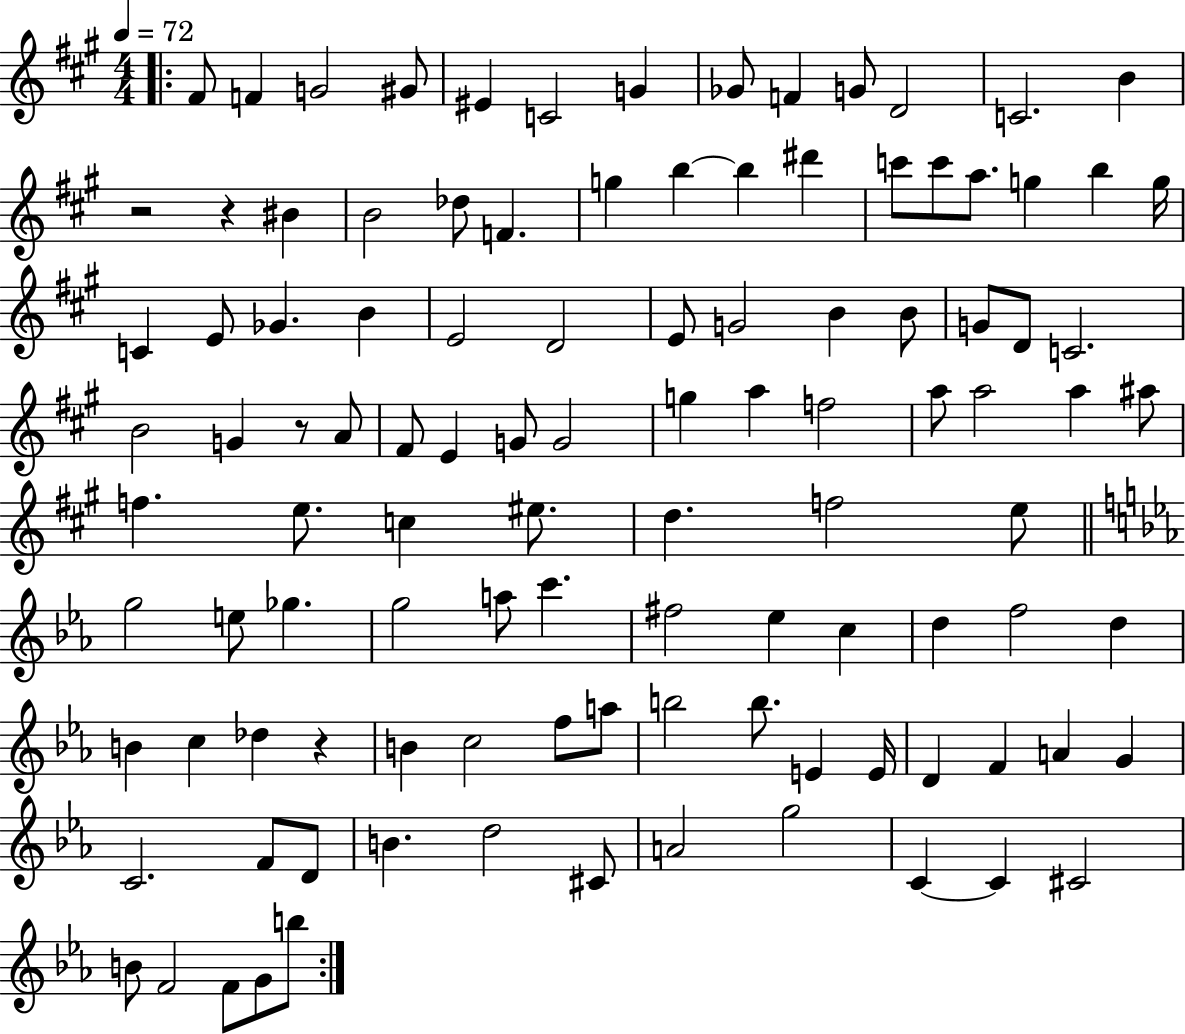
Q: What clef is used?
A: treble